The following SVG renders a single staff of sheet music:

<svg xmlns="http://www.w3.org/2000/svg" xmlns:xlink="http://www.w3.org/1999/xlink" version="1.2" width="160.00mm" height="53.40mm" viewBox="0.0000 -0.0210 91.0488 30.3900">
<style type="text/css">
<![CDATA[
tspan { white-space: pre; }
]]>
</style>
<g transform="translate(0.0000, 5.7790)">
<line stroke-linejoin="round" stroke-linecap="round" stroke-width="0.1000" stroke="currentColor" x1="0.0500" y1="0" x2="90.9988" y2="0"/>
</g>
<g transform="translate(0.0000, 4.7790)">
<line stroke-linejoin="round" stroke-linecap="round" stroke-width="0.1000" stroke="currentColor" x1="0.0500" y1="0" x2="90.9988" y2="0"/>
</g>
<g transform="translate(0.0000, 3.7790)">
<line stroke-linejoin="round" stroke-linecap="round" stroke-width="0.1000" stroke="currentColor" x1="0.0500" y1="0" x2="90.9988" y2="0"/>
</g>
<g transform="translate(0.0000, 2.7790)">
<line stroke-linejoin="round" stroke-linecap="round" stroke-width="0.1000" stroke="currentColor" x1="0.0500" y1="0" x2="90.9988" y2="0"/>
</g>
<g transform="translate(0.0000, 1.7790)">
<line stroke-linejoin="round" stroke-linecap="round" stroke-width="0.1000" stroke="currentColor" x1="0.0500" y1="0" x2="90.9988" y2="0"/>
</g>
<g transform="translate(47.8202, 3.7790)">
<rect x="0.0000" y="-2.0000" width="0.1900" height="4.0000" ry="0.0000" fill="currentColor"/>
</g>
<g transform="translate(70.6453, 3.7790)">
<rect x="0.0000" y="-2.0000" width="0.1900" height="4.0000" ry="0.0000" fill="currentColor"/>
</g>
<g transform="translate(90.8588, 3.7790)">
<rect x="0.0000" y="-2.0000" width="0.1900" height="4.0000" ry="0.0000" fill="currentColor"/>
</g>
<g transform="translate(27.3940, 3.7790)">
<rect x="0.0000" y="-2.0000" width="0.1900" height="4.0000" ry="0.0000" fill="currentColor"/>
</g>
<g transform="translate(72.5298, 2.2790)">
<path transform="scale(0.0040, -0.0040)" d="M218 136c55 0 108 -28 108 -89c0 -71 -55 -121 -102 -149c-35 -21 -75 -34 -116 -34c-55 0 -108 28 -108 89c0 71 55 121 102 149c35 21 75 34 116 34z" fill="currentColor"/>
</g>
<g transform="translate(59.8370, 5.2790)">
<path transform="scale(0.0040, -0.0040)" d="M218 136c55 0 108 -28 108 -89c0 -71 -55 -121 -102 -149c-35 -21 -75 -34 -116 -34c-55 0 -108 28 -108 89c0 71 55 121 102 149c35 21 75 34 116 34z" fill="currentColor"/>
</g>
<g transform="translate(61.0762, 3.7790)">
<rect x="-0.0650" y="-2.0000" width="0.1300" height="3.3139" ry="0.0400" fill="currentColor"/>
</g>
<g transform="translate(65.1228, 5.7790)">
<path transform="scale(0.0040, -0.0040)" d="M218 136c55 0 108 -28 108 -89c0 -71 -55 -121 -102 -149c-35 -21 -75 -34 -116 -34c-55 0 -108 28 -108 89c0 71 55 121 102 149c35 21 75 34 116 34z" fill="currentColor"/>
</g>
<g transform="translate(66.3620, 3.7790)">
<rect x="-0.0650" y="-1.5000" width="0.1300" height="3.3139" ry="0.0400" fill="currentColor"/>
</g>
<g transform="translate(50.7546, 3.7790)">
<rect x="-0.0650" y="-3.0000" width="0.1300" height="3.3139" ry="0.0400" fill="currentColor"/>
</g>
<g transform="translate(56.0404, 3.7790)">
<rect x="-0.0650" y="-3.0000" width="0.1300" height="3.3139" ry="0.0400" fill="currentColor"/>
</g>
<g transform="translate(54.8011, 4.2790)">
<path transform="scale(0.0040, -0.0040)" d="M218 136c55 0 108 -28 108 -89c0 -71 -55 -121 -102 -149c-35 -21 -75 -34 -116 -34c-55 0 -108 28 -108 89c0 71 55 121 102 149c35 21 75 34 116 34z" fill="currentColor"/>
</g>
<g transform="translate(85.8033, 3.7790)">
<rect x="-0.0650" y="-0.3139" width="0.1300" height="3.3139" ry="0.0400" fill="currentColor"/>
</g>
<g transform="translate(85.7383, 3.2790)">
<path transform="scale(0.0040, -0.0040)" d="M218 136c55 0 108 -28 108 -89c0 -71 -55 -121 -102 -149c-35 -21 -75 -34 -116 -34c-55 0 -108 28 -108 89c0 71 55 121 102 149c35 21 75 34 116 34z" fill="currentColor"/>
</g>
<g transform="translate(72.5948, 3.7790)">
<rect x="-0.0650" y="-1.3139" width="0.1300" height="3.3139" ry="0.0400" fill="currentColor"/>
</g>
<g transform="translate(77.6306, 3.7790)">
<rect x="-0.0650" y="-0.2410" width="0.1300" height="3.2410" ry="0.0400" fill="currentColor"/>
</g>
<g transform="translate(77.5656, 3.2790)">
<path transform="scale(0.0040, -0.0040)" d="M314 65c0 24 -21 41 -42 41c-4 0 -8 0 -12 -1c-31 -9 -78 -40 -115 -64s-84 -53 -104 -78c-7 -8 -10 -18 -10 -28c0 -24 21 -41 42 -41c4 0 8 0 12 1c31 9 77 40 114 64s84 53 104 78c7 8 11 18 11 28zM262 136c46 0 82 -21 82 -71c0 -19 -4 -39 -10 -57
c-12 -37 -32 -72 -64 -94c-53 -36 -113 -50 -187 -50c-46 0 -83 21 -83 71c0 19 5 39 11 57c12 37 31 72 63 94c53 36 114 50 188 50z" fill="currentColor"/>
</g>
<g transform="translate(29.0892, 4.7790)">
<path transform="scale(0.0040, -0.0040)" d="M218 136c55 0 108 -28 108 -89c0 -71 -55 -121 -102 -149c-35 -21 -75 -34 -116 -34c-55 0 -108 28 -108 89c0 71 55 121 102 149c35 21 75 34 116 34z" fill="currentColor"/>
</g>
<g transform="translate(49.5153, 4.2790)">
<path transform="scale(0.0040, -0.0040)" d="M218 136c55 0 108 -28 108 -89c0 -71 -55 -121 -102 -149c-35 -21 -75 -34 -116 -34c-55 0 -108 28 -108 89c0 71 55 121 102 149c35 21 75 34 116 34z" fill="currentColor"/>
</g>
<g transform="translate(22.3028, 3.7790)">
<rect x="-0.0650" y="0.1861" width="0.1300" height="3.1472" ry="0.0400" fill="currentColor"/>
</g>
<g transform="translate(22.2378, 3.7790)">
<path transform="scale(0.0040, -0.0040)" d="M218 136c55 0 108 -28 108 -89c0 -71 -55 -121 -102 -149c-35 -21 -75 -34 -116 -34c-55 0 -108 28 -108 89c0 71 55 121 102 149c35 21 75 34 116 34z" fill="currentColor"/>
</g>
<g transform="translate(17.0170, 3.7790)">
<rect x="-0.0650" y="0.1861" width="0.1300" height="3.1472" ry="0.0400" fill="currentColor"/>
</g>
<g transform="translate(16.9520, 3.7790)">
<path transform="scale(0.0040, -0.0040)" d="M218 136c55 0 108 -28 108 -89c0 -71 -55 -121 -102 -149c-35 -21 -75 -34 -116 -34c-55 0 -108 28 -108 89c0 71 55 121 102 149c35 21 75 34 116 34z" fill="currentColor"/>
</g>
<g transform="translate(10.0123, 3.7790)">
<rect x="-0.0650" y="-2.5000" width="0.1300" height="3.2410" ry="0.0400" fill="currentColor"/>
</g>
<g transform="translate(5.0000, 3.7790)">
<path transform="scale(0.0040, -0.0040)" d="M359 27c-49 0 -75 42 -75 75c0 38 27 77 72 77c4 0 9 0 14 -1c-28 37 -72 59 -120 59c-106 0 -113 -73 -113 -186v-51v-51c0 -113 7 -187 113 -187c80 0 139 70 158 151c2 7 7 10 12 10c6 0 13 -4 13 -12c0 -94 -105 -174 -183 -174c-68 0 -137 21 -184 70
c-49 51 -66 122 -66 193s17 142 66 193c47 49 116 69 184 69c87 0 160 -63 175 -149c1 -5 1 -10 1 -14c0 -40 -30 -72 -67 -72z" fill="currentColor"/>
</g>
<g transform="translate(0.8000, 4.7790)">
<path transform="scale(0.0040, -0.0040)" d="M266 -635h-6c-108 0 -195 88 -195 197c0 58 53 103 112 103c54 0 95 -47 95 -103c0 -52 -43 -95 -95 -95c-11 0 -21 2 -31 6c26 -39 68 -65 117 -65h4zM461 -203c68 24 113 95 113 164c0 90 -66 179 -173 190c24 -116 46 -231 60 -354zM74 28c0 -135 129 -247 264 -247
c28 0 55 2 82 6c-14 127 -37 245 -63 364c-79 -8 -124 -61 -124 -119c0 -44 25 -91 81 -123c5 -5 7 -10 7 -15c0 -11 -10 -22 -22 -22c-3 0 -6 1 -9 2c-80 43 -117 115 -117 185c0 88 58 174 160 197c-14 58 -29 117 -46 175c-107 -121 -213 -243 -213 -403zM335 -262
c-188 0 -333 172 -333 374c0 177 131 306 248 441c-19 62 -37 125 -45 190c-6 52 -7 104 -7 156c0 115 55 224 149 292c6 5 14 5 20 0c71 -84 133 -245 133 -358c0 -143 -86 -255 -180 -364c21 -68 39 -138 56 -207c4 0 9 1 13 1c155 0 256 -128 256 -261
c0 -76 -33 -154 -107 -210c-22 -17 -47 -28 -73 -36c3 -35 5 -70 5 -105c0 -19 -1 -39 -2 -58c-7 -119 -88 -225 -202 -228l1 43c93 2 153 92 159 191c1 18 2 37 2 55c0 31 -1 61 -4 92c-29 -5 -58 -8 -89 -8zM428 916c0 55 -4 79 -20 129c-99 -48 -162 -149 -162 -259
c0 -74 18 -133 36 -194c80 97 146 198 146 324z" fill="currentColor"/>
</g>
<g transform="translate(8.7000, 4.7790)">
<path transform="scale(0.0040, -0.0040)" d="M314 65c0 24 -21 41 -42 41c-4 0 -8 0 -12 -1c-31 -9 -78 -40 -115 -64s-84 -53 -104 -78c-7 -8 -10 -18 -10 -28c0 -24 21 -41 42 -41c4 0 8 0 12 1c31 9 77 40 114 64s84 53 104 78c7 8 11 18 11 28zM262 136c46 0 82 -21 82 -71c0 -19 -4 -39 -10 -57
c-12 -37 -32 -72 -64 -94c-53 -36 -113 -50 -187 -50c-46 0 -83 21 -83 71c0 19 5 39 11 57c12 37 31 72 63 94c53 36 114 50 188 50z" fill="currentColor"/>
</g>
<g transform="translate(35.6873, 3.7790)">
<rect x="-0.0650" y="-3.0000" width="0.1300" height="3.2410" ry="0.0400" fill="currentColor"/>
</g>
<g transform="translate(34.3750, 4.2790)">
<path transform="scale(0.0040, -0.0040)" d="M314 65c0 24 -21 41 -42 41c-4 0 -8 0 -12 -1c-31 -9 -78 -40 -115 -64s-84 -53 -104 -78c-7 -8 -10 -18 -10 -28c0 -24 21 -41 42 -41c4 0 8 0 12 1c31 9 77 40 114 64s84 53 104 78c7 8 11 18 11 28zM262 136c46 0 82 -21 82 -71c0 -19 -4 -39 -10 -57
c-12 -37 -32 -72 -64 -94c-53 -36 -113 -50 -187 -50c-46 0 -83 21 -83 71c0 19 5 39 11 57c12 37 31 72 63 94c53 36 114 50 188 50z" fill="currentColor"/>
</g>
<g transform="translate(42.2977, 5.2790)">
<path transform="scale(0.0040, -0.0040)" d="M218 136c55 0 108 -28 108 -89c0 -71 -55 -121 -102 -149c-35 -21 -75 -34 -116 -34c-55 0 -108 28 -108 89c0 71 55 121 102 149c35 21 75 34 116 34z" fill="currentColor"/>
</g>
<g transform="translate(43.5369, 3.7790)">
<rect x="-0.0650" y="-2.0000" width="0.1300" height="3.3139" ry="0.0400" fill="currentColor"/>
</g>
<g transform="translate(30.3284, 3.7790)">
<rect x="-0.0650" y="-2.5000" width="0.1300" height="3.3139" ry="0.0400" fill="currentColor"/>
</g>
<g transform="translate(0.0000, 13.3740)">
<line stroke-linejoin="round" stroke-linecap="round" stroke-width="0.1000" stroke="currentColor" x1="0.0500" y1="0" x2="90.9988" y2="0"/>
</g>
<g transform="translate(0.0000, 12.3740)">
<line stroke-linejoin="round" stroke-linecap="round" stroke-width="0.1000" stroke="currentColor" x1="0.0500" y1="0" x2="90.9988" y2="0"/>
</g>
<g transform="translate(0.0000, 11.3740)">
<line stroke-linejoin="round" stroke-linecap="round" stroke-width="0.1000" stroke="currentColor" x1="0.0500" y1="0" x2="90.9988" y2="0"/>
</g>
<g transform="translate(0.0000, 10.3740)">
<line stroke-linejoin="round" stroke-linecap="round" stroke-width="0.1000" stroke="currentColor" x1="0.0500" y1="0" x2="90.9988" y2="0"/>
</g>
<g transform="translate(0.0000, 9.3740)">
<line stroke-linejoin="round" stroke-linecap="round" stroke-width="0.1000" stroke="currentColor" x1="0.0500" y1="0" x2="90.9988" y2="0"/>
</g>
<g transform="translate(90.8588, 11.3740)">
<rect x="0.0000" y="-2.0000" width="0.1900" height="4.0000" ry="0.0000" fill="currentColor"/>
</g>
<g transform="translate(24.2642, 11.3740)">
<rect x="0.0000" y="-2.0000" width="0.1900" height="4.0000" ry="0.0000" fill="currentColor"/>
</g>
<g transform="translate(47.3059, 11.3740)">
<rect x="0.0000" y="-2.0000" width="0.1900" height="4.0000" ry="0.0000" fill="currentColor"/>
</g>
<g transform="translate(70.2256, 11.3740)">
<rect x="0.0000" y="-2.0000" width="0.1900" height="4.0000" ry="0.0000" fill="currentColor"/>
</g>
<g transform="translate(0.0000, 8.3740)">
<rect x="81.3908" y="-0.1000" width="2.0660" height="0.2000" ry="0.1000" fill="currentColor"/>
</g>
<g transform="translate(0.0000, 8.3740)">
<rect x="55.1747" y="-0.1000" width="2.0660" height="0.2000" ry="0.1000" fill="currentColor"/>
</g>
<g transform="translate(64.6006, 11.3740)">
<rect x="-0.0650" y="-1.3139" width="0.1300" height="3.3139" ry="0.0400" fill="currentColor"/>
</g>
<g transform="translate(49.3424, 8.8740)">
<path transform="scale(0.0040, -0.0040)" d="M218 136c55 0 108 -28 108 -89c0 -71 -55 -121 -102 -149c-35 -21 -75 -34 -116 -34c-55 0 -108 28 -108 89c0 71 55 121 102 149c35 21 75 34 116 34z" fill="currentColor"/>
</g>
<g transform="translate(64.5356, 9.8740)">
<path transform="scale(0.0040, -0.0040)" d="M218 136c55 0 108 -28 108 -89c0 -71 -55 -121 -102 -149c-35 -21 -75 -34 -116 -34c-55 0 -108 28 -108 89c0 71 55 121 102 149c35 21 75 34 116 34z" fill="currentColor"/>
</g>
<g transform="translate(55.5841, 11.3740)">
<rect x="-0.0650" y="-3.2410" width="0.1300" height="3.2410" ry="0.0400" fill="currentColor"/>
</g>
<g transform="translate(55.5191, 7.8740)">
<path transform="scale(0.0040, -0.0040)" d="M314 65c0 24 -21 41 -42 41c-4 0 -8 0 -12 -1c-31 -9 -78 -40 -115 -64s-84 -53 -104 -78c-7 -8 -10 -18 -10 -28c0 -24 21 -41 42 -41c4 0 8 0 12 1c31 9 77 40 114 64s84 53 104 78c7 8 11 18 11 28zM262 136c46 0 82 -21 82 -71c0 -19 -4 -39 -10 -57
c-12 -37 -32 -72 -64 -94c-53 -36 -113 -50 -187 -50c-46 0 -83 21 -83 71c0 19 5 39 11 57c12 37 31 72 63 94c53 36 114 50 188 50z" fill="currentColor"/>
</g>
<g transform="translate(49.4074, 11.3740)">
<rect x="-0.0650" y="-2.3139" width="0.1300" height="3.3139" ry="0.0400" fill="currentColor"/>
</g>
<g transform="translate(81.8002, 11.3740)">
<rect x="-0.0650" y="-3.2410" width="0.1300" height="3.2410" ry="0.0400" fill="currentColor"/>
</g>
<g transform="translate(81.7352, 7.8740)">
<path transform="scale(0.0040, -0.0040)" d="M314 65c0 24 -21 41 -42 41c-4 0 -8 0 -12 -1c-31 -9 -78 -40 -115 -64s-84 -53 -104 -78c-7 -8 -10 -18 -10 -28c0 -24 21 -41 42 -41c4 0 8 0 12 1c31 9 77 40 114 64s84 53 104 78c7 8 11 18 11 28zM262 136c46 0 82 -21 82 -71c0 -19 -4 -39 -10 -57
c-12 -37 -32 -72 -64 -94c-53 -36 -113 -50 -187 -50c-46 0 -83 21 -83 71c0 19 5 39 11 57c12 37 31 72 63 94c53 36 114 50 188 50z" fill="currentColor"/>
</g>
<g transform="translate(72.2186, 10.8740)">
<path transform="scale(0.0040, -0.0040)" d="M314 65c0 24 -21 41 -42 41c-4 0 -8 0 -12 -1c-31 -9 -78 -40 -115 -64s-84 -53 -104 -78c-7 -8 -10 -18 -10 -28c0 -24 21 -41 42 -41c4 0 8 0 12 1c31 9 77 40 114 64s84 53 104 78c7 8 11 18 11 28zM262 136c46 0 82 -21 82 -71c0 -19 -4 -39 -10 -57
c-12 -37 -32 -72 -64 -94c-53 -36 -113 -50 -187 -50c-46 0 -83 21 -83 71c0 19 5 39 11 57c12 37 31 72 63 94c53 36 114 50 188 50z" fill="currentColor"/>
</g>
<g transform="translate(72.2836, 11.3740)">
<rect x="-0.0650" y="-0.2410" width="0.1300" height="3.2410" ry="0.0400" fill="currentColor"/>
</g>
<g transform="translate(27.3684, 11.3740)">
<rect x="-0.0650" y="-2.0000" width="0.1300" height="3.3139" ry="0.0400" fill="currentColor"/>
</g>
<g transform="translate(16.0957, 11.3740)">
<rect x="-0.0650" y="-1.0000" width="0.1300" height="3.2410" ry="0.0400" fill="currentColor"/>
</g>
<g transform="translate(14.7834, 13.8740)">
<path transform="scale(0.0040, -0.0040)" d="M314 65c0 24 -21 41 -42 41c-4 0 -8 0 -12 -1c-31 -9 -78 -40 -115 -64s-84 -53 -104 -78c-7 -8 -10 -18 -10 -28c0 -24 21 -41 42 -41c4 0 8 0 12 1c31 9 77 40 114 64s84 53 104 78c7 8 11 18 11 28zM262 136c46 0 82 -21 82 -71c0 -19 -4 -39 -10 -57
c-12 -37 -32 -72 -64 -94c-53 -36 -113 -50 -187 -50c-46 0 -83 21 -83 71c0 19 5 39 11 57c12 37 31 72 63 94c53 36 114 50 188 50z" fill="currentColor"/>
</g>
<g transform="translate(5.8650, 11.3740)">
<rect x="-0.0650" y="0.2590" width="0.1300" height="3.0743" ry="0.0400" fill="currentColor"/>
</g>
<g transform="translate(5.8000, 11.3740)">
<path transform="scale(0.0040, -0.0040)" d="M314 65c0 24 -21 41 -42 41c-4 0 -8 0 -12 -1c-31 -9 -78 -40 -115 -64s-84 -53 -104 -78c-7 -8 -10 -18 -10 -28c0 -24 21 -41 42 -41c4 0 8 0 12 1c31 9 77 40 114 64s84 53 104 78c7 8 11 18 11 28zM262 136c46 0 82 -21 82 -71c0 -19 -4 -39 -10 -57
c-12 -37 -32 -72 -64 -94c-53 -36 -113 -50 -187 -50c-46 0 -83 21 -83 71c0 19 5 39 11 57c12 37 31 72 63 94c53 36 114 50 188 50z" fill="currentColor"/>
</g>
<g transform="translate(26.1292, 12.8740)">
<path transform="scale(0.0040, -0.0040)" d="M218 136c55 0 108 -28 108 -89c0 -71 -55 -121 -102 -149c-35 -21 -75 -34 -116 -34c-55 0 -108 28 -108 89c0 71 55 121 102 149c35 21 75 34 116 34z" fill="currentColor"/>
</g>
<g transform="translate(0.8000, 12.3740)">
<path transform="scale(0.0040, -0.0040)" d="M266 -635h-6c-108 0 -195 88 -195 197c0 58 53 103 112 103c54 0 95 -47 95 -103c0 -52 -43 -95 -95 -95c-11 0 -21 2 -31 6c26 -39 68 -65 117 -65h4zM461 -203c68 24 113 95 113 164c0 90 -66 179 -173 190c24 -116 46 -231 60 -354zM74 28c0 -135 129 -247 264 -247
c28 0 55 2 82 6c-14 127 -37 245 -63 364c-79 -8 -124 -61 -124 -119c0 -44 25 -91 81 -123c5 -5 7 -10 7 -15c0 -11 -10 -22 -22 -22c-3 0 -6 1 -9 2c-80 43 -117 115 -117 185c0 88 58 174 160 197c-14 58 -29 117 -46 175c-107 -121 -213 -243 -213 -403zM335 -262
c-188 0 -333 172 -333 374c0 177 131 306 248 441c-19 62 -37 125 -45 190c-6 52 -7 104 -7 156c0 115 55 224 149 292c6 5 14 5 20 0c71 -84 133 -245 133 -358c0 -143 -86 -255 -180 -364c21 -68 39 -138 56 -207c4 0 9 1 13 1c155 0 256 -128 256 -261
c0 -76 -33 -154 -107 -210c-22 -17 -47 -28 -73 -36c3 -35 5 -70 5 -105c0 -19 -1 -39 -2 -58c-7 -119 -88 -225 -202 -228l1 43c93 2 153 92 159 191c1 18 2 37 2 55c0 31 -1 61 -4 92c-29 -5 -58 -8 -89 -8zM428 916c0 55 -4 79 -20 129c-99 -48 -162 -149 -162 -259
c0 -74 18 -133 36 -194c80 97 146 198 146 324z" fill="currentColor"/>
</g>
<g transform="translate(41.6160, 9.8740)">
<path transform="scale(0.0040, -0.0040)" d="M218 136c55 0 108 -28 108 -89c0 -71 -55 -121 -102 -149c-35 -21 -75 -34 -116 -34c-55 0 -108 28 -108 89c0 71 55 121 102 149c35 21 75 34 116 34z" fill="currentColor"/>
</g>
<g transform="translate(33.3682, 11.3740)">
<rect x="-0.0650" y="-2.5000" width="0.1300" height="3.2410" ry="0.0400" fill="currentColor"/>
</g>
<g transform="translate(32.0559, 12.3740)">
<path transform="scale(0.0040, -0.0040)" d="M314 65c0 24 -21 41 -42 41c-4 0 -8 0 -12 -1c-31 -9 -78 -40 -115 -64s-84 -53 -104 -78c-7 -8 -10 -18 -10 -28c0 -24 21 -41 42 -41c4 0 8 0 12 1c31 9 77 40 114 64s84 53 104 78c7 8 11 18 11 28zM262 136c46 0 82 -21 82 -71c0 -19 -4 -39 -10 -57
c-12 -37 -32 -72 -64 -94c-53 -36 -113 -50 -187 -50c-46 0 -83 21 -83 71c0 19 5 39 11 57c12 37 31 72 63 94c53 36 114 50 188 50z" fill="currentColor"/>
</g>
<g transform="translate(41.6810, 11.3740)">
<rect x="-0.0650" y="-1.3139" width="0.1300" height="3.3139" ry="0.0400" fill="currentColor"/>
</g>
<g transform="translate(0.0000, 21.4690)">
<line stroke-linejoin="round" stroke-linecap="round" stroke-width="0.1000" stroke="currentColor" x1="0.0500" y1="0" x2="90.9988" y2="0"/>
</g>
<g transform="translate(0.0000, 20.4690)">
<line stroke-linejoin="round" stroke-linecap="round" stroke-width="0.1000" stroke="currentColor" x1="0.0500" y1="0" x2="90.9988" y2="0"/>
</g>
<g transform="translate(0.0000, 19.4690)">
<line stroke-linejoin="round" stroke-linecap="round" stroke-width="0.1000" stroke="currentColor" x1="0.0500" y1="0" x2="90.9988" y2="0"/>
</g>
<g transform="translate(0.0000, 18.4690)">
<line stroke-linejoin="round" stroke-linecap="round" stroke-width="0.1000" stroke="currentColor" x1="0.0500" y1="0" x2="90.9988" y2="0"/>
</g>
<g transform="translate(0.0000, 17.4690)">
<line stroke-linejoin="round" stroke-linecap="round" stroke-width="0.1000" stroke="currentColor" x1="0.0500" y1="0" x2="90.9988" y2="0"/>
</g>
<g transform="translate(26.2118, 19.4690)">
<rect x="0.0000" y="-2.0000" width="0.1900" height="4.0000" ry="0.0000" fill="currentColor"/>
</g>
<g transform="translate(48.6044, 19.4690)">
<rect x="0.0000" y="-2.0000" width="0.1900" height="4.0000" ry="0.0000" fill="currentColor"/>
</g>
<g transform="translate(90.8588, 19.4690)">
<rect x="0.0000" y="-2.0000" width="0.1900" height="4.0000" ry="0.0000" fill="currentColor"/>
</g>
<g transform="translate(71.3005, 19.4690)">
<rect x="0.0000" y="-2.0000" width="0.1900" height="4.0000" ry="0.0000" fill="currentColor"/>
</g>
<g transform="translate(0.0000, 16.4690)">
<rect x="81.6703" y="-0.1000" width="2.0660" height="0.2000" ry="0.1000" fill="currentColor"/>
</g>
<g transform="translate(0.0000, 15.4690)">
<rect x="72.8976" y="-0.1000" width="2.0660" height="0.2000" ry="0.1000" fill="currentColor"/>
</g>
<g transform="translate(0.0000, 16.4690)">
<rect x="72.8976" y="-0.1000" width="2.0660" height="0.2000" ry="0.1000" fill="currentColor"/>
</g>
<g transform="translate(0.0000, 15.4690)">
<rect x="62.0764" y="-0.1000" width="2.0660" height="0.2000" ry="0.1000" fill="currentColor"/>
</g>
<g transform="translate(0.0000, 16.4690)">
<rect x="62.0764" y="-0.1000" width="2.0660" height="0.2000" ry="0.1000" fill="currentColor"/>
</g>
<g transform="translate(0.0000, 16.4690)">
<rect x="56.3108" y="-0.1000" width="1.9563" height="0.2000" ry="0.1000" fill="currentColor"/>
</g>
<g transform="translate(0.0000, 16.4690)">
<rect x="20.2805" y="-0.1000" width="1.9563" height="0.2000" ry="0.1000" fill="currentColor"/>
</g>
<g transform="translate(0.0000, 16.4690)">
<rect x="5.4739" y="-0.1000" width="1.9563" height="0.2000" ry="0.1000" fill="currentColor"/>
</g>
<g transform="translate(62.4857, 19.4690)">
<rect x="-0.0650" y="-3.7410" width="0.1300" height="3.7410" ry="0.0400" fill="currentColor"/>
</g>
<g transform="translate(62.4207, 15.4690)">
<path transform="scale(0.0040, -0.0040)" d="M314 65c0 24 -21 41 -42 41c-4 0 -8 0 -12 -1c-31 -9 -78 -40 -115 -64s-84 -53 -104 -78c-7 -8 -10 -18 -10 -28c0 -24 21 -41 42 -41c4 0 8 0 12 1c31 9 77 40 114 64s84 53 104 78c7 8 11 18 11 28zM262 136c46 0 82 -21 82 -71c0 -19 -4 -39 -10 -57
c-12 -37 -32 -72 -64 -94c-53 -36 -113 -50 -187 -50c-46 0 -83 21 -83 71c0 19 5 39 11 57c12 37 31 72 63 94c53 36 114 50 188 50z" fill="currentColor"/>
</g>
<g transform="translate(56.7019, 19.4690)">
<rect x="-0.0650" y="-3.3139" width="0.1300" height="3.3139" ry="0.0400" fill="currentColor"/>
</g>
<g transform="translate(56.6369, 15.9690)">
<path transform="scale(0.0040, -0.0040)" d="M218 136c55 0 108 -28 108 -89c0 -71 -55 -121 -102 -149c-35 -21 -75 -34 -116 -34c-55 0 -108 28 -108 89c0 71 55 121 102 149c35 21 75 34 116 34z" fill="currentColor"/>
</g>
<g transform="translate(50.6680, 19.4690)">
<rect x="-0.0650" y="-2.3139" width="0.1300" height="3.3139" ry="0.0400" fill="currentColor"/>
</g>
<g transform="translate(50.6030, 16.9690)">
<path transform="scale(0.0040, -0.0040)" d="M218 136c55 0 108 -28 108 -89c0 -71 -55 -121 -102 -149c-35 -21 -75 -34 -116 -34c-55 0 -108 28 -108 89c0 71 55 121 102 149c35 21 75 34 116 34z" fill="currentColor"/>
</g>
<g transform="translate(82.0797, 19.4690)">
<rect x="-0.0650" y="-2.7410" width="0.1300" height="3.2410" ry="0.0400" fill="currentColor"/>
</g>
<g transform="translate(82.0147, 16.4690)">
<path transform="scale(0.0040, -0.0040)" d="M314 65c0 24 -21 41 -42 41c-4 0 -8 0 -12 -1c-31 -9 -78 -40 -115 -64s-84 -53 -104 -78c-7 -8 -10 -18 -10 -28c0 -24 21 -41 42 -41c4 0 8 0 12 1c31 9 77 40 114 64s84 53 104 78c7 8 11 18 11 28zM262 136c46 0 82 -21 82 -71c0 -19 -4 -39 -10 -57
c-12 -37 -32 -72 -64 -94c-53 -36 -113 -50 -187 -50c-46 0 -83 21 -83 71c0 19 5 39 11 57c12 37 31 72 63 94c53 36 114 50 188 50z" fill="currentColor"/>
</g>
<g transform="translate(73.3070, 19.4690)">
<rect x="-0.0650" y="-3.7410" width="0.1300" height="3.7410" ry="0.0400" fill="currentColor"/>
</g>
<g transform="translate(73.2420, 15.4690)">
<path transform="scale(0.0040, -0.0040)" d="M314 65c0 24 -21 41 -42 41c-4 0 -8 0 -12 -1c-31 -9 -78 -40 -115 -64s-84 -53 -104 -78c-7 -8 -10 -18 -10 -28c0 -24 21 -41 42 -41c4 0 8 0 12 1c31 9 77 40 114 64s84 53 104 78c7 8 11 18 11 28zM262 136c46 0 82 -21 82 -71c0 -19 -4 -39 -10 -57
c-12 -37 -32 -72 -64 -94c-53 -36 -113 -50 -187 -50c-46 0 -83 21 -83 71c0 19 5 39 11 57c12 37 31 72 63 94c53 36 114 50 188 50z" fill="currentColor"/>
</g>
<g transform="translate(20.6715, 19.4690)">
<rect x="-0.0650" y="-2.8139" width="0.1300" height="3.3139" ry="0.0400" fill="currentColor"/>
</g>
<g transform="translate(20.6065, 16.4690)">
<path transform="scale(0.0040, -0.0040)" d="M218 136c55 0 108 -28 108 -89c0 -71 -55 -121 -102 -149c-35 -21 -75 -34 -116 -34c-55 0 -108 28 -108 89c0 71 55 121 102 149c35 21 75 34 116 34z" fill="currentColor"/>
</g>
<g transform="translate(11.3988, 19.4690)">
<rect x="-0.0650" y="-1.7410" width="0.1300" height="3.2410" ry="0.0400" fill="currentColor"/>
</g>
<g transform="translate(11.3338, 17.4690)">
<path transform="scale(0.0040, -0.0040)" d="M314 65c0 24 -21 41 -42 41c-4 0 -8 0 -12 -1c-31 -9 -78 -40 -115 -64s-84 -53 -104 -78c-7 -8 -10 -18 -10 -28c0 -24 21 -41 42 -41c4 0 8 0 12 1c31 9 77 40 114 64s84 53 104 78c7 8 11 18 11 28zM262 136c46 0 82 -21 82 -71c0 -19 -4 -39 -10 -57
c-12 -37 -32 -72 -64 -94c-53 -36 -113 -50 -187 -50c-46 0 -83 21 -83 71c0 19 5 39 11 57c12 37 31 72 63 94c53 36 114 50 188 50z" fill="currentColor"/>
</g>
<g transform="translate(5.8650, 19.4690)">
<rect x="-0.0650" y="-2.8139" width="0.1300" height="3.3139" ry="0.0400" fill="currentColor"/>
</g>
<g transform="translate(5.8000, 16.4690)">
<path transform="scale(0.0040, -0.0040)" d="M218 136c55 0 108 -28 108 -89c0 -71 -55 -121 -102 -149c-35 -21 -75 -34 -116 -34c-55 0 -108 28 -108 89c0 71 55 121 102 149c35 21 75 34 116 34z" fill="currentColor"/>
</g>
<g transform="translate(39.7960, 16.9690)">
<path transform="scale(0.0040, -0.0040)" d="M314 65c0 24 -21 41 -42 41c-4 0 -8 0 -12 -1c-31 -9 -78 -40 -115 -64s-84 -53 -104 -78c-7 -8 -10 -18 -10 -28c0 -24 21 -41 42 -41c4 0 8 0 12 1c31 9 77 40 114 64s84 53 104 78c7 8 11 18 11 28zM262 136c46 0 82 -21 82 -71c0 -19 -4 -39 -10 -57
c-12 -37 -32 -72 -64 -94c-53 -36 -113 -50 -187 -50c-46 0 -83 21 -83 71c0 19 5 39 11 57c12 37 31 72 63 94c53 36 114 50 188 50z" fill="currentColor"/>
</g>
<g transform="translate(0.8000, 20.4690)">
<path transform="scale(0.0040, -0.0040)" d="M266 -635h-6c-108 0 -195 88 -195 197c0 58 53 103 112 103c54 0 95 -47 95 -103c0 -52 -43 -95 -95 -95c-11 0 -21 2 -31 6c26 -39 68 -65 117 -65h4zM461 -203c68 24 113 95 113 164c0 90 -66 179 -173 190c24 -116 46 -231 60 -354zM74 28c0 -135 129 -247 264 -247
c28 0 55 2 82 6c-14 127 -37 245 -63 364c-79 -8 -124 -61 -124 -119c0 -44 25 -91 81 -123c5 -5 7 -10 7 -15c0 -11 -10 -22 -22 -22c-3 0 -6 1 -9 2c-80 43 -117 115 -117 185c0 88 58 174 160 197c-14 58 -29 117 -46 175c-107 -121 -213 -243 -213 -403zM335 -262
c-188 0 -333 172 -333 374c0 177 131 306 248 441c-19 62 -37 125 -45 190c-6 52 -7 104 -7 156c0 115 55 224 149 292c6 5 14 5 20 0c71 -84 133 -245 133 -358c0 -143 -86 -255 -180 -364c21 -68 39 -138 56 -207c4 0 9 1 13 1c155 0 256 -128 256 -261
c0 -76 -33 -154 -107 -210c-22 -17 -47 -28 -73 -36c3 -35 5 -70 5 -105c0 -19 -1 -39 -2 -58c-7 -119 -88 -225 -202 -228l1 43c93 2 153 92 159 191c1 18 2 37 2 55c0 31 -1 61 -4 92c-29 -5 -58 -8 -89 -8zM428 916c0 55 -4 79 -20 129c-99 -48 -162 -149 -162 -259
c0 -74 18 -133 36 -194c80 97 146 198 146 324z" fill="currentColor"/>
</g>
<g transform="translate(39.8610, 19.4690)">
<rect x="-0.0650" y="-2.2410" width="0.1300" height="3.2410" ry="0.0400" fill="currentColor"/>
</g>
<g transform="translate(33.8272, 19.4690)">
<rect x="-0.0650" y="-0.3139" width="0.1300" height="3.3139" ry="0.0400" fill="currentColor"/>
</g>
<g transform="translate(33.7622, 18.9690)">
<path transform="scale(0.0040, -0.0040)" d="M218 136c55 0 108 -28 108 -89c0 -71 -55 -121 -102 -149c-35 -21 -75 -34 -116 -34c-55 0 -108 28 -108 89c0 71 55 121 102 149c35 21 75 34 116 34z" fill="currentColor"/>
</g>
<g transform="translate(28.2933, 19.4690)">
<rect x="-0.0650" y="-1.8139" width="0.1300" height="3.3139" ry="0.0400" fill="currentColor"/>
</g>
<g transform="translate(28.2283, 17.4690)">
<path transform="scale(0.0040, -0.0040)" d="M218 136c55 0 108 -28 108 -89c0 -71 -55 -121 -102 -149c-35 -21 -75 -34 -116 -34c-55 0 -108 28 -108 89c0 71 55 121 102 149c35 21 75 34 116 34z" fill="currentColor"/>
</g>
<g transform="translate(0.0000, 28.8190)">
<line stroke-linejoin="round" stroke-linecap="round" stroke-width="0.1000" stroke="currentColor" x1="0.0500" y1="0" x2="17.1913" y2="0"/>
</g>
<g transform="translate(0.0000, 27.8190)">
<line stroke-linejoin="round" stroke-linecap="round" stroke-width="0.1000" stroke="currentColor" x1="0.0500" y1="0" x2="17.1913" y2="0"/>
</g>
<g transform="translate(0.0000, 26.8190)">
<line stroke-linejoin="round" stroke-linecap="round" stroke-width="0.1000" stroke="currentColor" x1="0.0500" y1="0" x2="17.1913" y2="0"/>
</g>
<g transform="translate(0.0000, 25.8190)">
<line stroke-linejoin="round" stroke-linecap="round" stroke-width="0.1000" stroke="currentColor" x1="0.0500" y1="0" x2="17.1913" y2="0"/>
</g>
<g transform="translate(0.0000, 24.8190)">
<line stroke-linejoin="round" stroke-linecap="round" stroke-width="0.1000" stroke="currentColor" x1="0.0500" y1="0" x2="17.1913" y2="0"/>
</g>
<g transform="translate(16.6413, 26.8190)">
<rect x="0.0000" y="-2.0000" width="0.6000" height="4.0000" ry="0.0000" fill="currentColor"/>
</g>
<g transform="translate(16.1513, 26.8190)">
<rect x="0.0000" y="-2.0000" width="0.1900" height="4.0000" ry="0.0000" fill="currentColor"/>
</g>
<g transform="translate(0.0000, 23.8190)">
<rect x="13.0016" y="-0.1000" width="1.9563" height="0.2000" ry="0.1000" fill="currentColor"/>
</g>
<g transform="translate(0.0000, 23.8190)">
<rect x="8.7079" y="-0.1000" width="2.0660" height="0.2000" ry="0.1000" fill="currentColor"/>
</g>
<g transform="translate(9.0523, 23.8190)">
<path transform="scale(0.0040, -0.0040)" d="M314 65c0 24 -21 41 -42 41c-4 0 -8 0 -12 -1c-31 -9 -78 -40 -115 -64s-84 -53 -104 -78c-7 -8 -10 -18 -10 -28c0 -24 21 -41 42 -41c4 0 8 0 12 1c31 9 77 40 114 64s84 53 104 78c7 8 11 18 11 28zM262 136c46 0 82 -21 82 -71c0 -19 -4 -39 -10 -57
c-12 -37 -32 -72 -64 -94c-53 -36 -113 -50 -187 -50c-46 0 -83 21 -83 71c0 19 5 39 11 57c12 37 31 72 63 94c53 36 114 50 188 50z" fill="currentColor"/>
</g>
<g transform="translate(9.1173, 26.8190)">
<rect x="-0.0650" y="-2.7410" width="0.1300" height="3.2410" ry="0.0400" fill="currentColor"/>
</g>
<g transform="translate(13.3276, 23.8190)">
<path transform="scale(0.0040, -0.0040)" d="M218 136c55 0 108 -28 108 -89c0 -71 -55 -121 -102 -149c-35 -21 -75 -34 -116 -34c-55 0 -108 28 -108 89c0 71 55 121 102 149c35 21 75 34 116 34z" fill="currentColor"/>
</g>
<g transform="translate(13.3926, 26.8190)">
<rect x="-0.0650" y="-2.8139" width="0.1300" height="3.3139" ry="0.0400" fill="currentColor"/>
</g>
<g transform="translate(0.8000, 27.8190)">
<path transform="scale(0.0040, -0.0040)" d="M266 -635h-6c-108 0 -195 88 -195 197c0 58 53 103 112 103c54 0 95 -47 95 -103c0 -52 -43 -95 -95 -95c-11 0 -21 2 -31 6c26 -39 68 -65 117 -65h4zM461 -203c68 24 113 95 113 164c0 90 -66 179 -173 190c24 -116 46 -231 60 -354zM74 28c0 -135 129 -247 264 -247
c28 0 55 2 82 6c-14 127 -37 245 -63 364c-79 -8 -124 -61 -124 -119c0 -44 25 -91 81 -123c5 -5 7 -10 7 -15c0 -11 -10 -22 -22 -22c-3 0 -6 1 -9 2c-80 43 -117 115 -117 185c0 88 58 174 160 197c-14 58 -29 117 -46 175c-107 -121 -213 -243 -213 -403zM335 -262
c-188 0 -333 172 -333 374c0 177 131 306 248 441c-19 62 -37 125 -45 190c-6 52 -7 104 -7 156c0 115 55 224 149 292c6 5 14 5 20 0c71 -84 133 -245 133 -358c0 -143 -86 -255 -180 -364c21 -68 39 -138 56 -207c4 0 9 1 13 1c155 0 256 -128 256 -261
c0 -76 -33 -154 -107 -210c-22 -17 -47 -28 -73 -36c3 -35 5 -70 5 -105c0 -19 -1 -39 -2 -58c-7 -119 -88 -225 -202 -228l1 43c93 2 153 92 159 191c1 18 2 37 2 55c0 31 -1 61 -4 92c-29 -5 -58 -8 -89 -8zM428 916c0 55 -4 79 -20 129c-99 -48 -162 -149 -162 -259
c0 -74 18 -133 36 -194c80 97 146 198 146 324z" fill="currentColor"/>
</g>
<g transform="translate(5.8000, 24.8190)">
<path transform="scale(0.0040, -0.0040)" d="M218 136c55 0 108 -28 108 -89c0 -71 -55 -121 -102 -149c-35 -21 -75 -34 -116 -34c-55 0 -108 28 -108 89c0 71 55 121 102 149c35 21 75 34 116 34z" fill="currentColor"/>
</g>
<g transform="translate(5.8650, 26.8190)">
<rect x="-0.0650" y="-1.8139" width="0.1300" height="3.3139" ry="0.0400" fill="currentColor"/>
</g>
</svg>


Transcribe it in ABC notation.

X:1
T:
M:C
L:1/8
K:C
G4 B2 B2 | G2 A4 F2 | A2 A2 F2 E2 | e2 c4 c2 |
B4 D4 | F2 G4 e2 | g2 b4 e2 | c4 b4 |
a2 f4 a2 | f2 c2 g4 | g2 b2 c'4 | c'4 a4 |
f2 a4 a2 |]